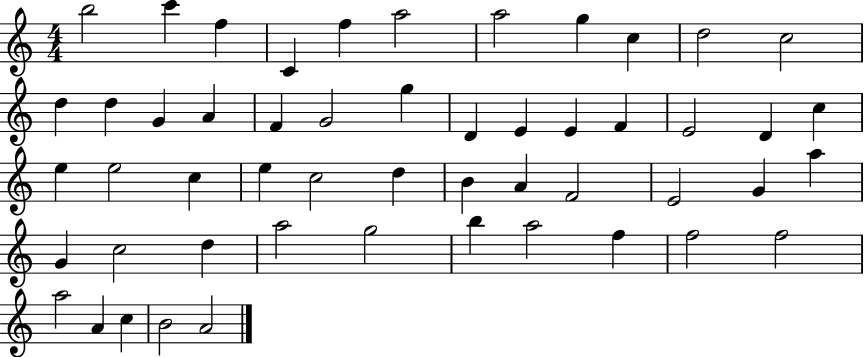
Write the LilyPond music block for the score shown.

{
  \clef treble
  \numericTimeSignature
  \time 4/4
  \key c \major
  b''2 c'''4 f''4 | c'4 f''4 a''2 | a''2 g''4 c''4 | d''2 c''2 | \break d''4 d''4 g'4 a'4 | f'4 g'2 g''4 | d'4 e'4 e'4 f'4 | e'2 d'4 c''4 | \break e''4 e''2 c''4 | e''4 c''2 d''4 | b'4 a'4 f'2 | e'2 g'4 a''4 | \break g'4 c''2 d''4 | a''2 g''2 | b''4 a''2 f''4 | f''2 f''2 | \break a''2 a'4 c''4 | b'2 a'2 | \bar "|."
}